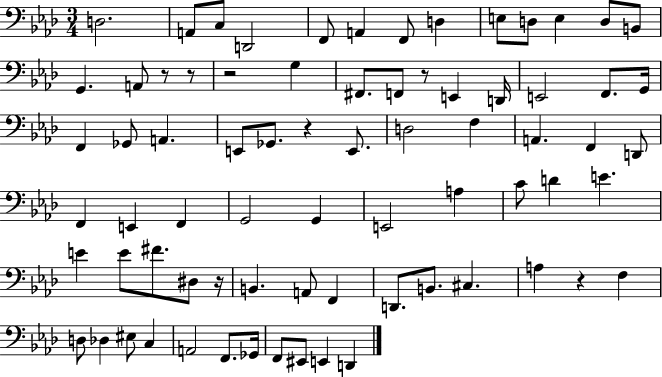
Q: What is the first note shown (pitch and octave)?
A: D3